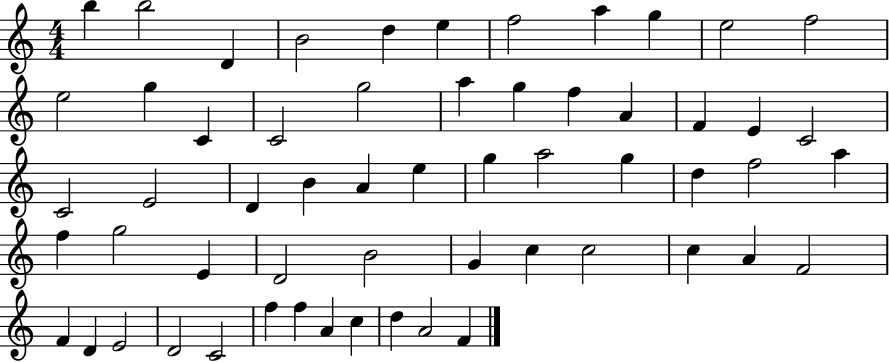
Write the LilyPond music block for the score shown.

{
  \clef treble
  \numericTimeSignature
  \time 4/4
  \key c \major
  b''4 b''2 d'4 | b'2 d''4 e''4 | f''2 a''4 g''4 | e''2 f''2 | \break e''2 g''4 c'4 | c'2 g''2 | a''4 g''4 f''4 a'4 | f'4 e'4 c'2 | \break c'2 e'2 | d'4 b'4 a'4 e''4 | g''4 a''2 g''4 | d''4 f''2 a''4 | \break f''4 g''2 e'4 | d'2 b'2 | g'4 c''4 c''2 | c''4 a'4 f'2 | \break f'4 d'4 e'2 | d'2 c'2 | f''4 f''4 a'4 c''4 | d''4 a'2 f'4 | \break \bar "|."
}